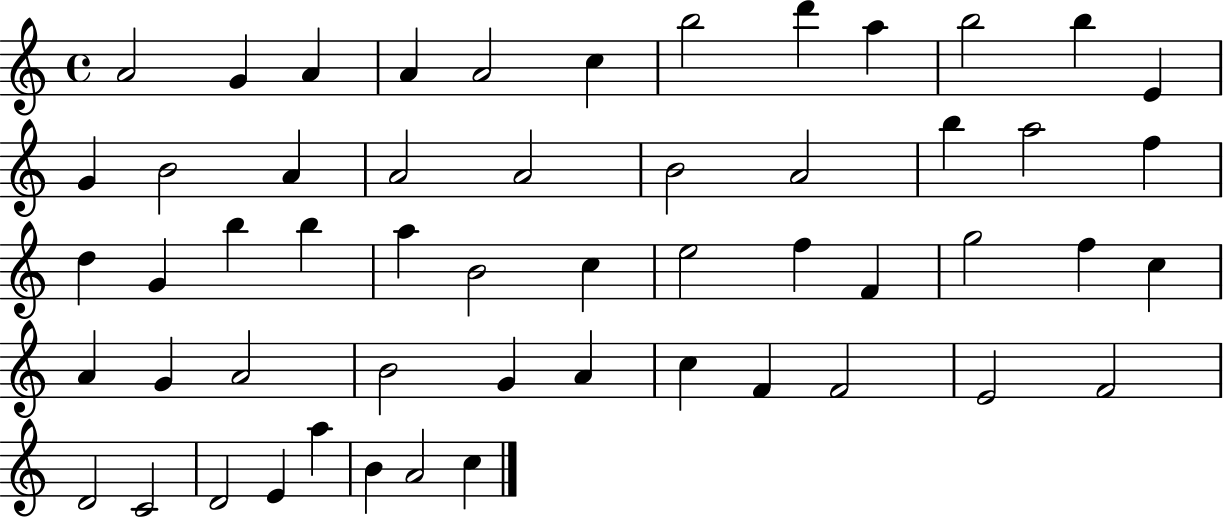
A4/h G4/q A4/q A4/q A4/h C5/q B5/h D6/q A5/q B5/h B5/q E4/q G4/q B4/h A4/q A4/h A4/h B4/h A4/h B5/q A5/h F5/q D5/q G4/q B5/q B5/q A5/q B4/h C5/q E5/h F5/q F4/q G5/h F5/q C5/q A4/q G4/q A4/h B4/h G4/q A4/q C5/q F4/q F4/h E4/h F4/h D4/h C4/h D4/h E4/q A5/q B4/q A4/h C5/q